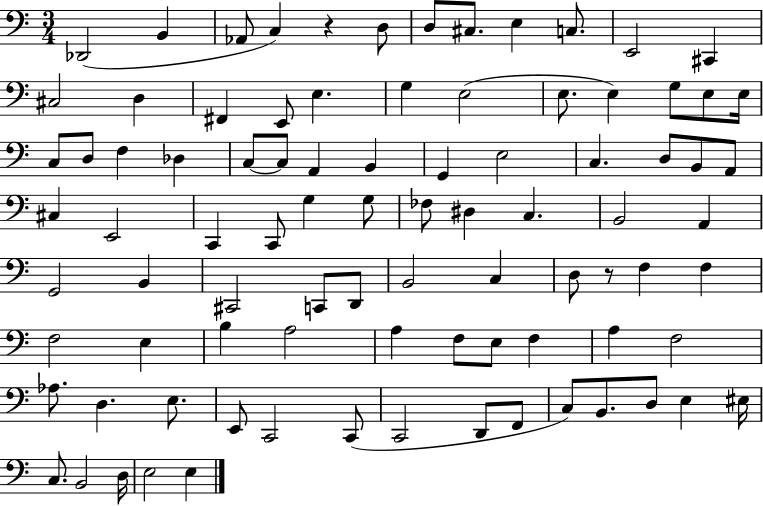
{
  \clef bass
  \numericTimeSignature
  \time 3/4
  \key c \major
  des,2( b,4 | aes,8 c4) r4 d8 | d8 cis8. e4 c8. | e,2 cis,4 | \break cis2 d4 | fis,4 e,8 e4. | g4 e2( | e8. e4) g8 e8 e16 | \break c8 d8 f4 des4 | c8~ c8 a,4 b,4 | g,4 e2 | c4. d8 b,8 a,8 | \break cis4 e,2 | c,4 c,8 g4 g8 | fes8 dis4 c4. | b,2 a,4 | \break g,2 b,4 | cis,2 c,8 d,8 | b,2 c4 | d8 r8 f4 f4 | \break f2 e4 | b4 a2 | a4 f8 e8 f4 | a4 f2 | \break aes8. d4. e8. | e,8 c,2 c,8( | c,2 d,8 f,8 | c8) b,8. d8 e4 eis16 | \break c8. b,2 d16 | e2 e4 | \bar "|."
}